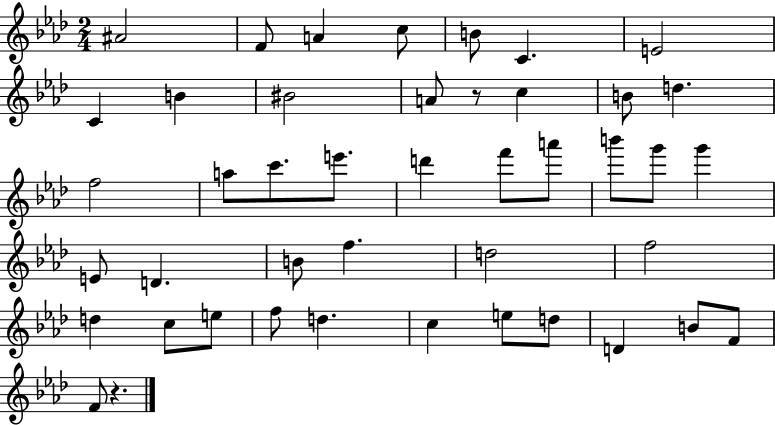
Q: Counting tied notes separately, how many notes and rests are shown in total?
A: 44